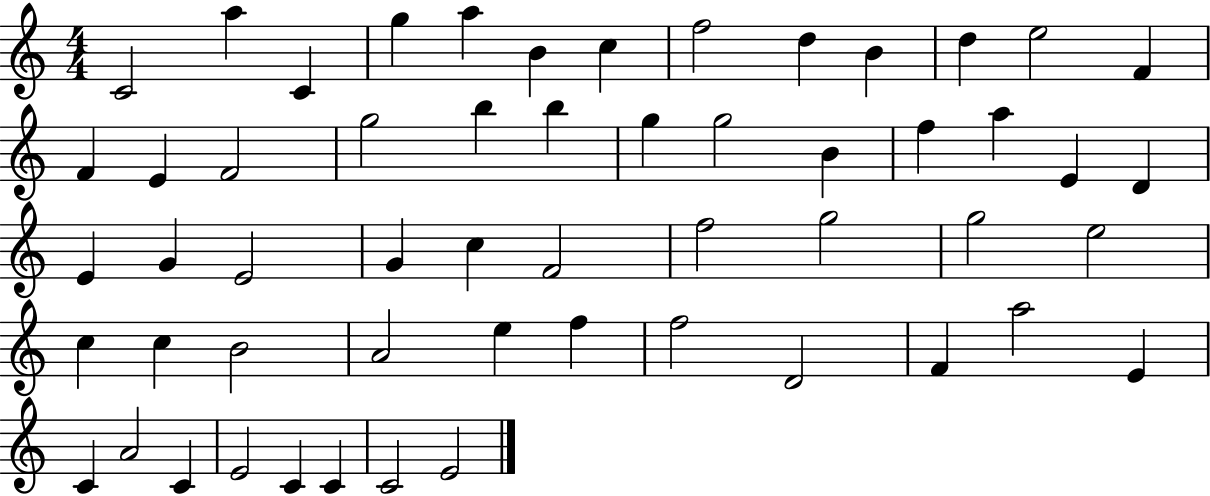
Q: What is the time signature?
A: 4/4